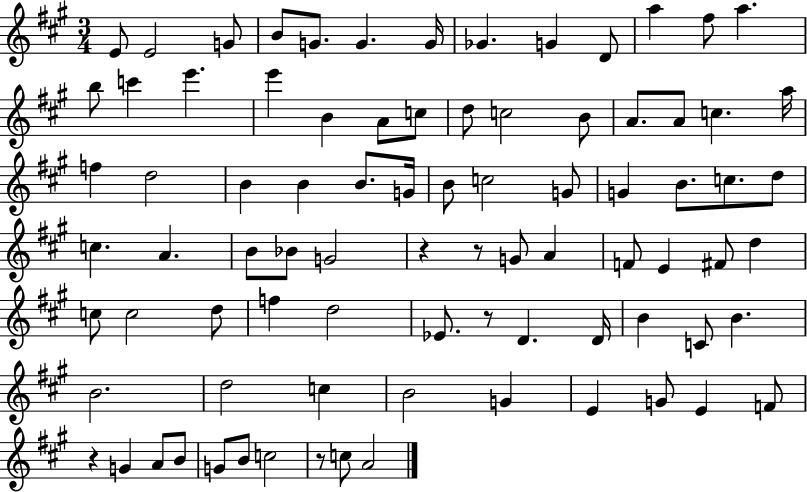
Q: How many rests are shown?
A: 5